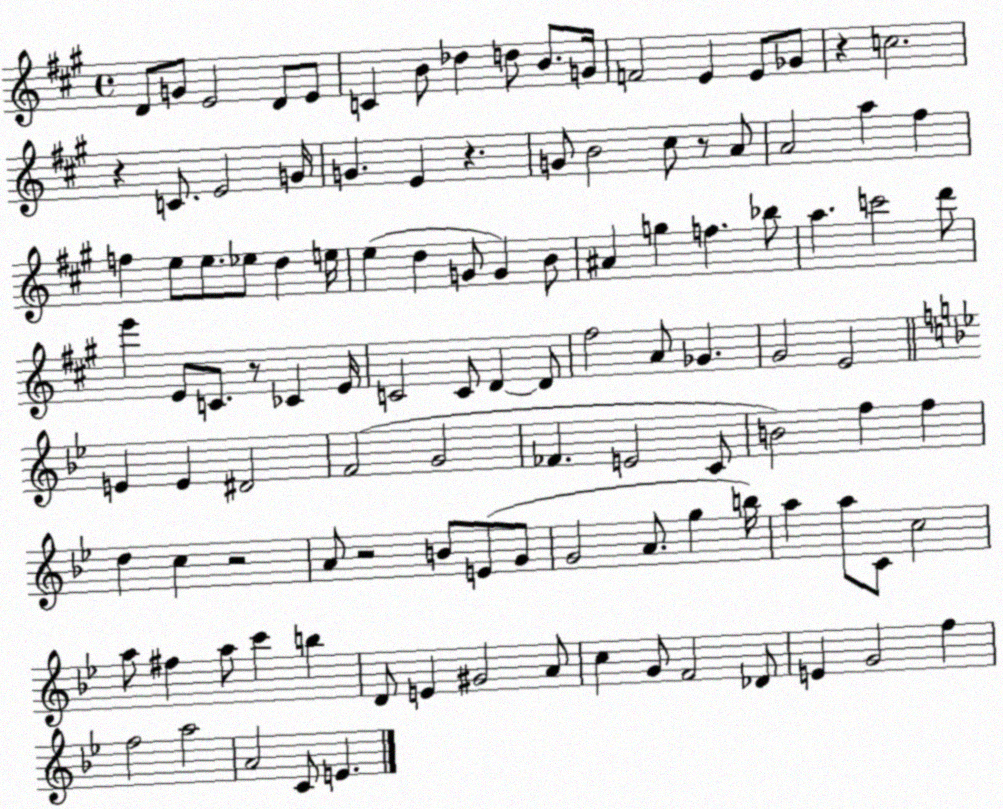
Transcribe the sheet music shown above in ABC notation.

X:1
T:
M:C
L:1/8
K:A
D =G E4 D E | =C2 B _d2 =d B3/2 =G/2 | =F4 E2 E _G | z2 =c6 |
z2 =C3/2 E4 =G/2 | =G3 E2 z3 | =G B4 c z A | A4 a2 f2 |
=f2 e e3/2 _e d2 =e/2 | (e2 d2 =G =G2) B | ^A2 =g2 =f3 _b | a3 =c'4 d' |
e'2 E =C3/2 z _C2 E/2 | =C4 =C D2- D | f4 A _G3 | G4 E4 ||
K:Bb
=E2 =E2 ^D4 | (F4 G4 | _F3 =E4 C | =B4) f2 f2 |
d2 c2 z4 | A z4 =B (=E G | G4 A3/2 g2 =b/2) | a2 a C c4 |
a ^f2 a c'2 =b2 | D =E2 ^G4 A | c2 G F4 _D | =E2 G4 f2 |
f4 a4 | A4 C =E3 |]